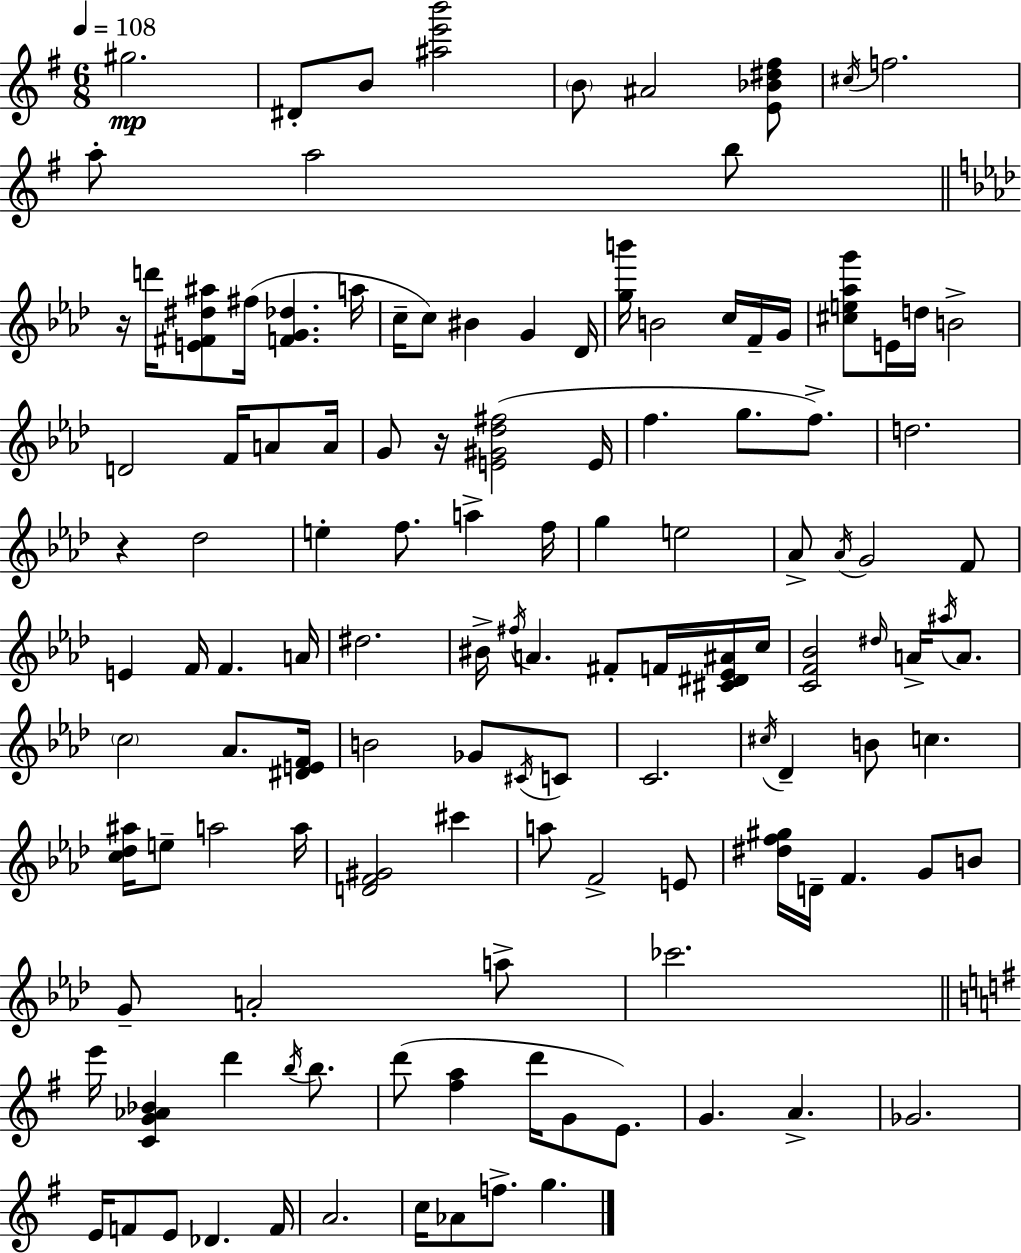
X:1
T:
M:6/8
L:1/8
Q:1/4=108
K:Em
!mp!^g6 | .^D B [^ae'b']4 | B ^A4 [E_B^df] | {/^c/2} =f6 |
.a a4 b ||
K:Fm
z/2 =d'/2 [=E^F^d^a] (^f/2 [=FG_d]3 =a/2 | !tenuto!c/2 c) ^B2 G2 D/2 | [g=b']/2 =B4 c/2 !tenuto!F/2 G/2 | [^c=eag'] =E/2 =d/2 !accent!=B4 |
=D4 F/2 =A =A/2 | G z/2 ([=E^Gd^f]4 =E/2 | f3 g3/2 !accent!f3/2) | =d6 |
z2 d4 | .=e2 f3/2 !accent!=a2 f/2 | g2 =e4 | !accent!A {/A/2} G4 F |
=E2 F/2 F3 =A/2 | ^d6 | !accent!^B/2 {/^f/2} =A3 .^F =F/2 [^C^DE^A]/2 =c/2 | [CFB]4 {^d/2} !accent!=A/2 {/^a/2} =A3/2 |
c4 A3/2 [^D=EF]/2 | =B4 _G {/^C/2} =C | C6 | {/^c/2} !tenuto!D2 =B =c3 |
[cd^a]/2 !tenuto!=e =a4 =a/2 | [=DF^G]4 ^c'2 | =a !accent!F4 =E | [^df^g]/2 !tenuto!=D/2 F3 =G =B |
!tenuto!G .=A4 !accent!=a | _c'6 ||
K:Em
e'/2 [CG_A_B]2 d'2 {/=b/2} =b3/2 | (d' [fa]2 d'/2 G E3/2) | G3 !accent!A3 | _G6 |
E/2 =F E _D3 =F/2 | A6 | c/2 _A !accent!=f3/2 g3 |]